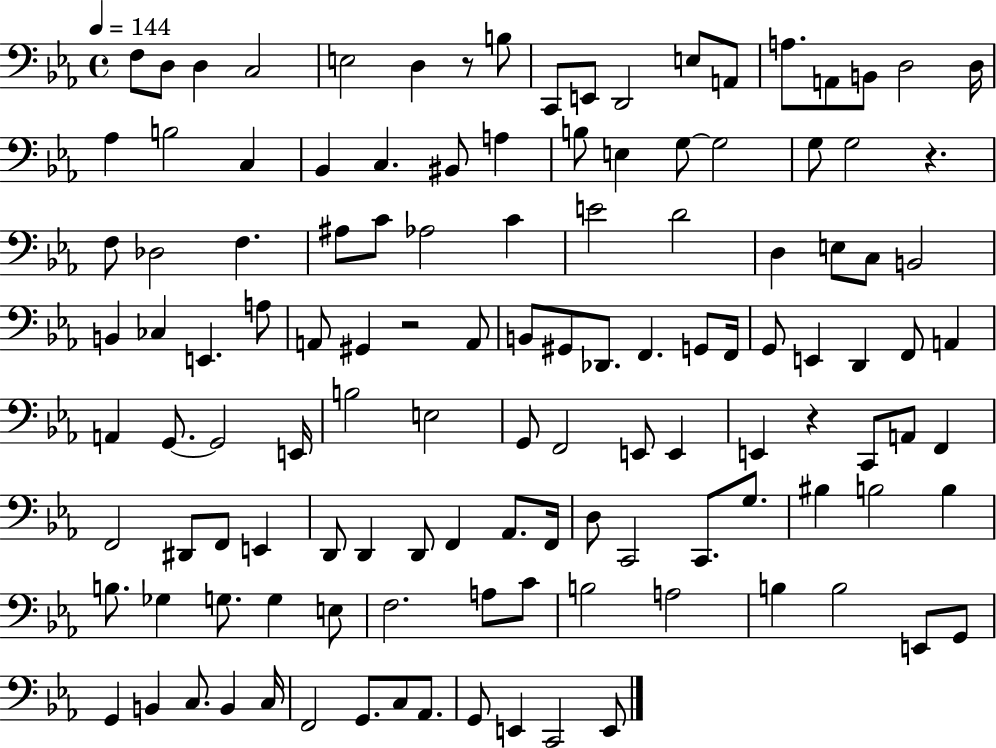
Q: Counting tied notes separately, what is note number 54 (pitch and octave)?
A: F2